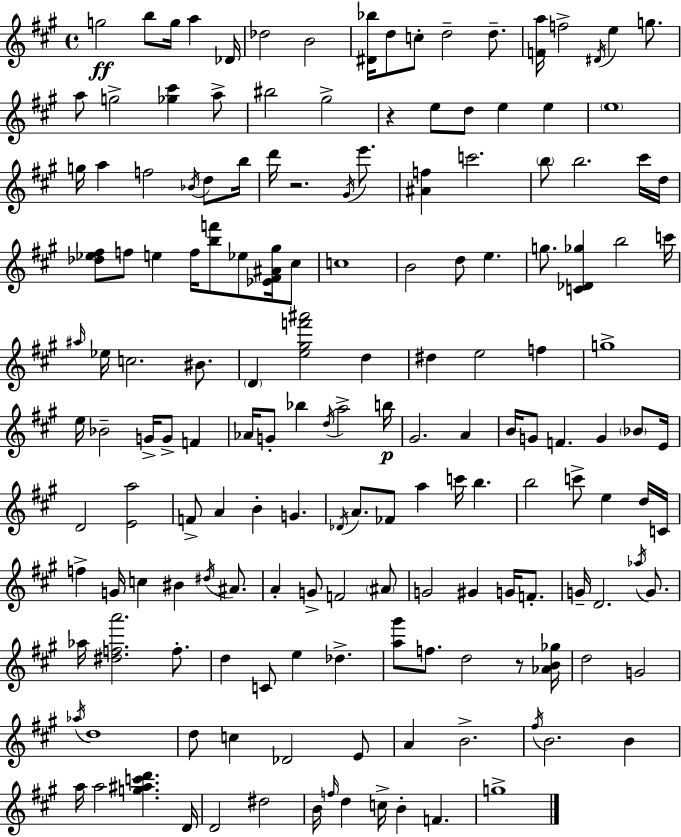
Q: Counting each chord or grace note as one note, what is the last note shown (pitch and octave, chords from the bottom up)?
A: G5